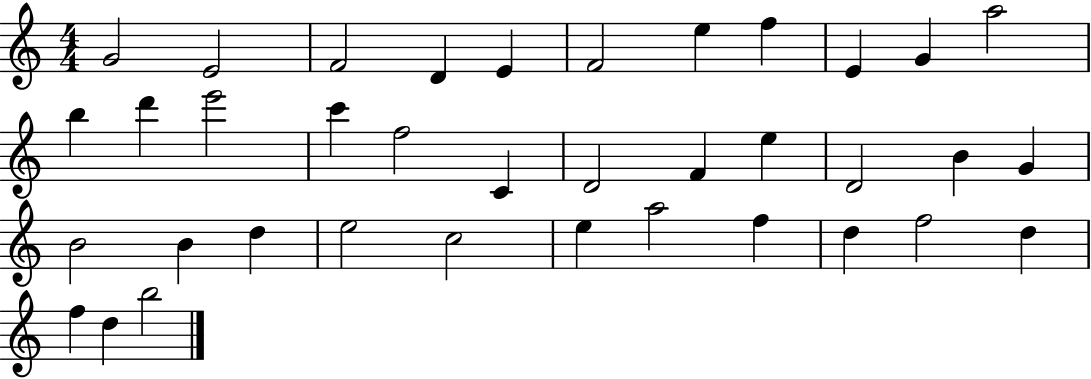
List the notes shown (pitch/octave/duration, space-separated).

G4/h E4/h F4/h D4/q E4/q F4/h E5/q F5/q E4/q G4/q A5/h B5/q D6/q E6/h C6/q F5/h C4/q D4/h F4/q E5/q D4/h B4/q G4/q B4/h B4/q D5/q E5/h C5/h E5/q A5/h F5/q D5/q F5/h D5/q F5/q D5/q B5/h